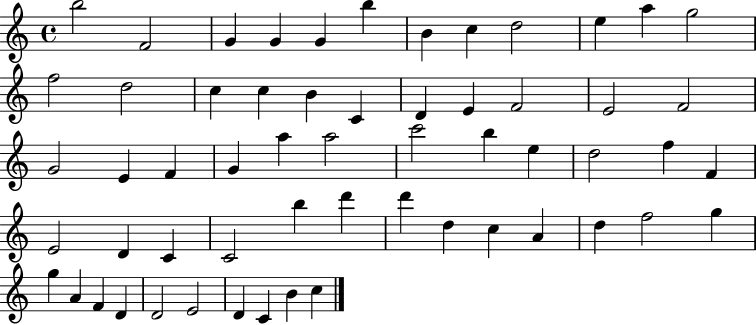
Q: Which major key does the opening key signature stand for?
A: C major